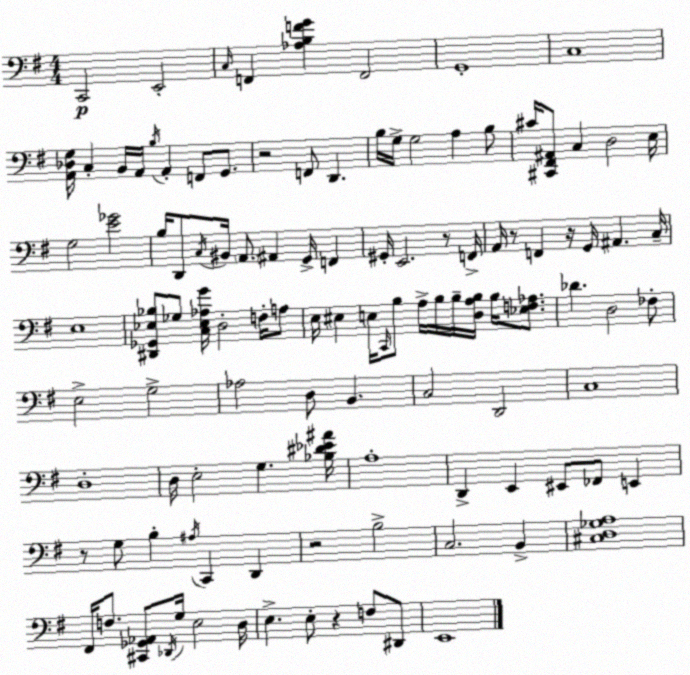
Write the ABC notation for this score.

X:1
T:
M:4/4
L:1/8
K:Em clef=bass
!p!C,,4 .E,,4 | {C,/2} =F,,2 [_A,B,=FG]2 =F,,4 | .G,,8 | C,8 |
[A,,_D,G,]/2 .C,2 B,,/2 A,,/2 {/B,/2} .A,,2 =F,, G,,3/2 | z4 =F,, D,,3 | B,/2 !accent!G,/2 G,4 A,2 B, | ^C/2 [^C,,F,,^A,,] =C,2 D,4 E,/2 |
G,4 [E_G]4 | B,/2 D,, {/C,/2} ^B,,/2 A,,3/2 ^A,,2 !accent!G,,/2 =F,,2 | .^G,,/2 E,,6 z !accent!=F,,/2 | A,,/2 z =F,,2 z/2 G,,/2 ^A,,3 !tenuto!C,/2 |
E,8 | [^D,,_G,,_E,_B,] _G, [C,_E,_A,=G]/2 .=D,4 .=F,/2 =A, | E,/2 ^E,2 =E,/2 {C,,/2} B, !accent!A,/2 B,/2 !tenuto!B,/2 [D,A,B,]/2 B,/2 [_E,=F,_A,]3/2 | _D3 =D,4 ._F, |
!accent!E,4 !accent!G,4 | _A,4 D, B,,3 | C,4 D,,4 | C,8 |
.D,8 | D,/2 .E,4 G,3 [_B,^D_E^A]/2 | .A,8 | !accent!D,,2 E,,2 ^E,, _F,, =E,,2 |
z G, .B,2 {/^A,/2} C,,2 D,,2 | z4 !accent!B,4 | C,6 !accent!B,,2 | [^C,D,_G,A,]8 |
F,,/2 =F,3/2 [^C,,_G,,_A,,] {/_D,,/2} =G,/2 E,4 =D,/2 | !accent!E,3 .E, z2 =F, ^D,, | E,,8 |]